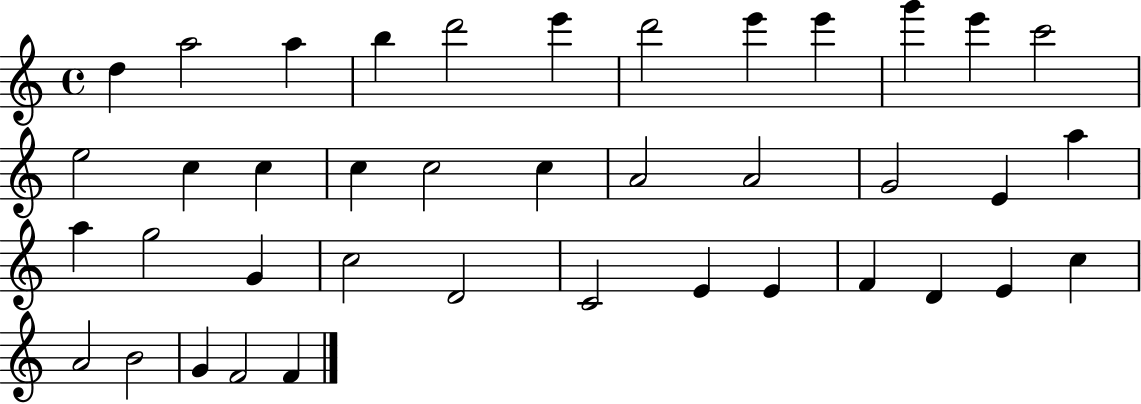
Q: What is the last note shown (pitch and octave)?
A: F4